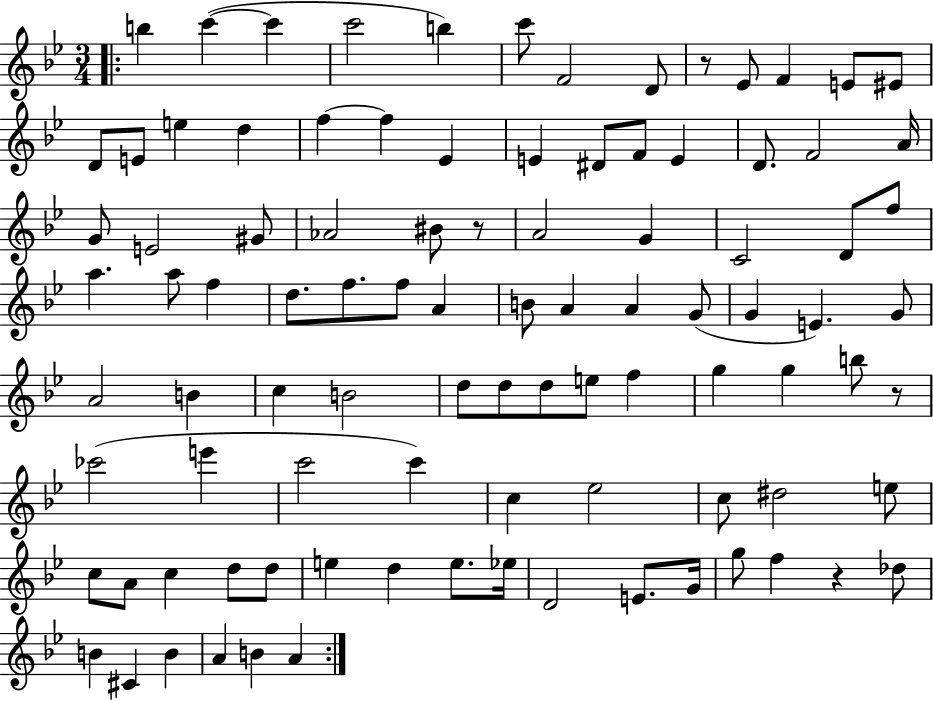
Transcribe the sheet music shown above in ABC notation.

X:1
T:
M:3/4
L:1/8
K:Bb
|: =b2 (c'2- c'2 | c'4 =b2) | c' F4 D | z E F2 =E ^E |
D =E =e2 d2 | f2- f2 E2 | =E2 ^D F =E2 | D3/2 F4 A/2 |
G =E4 ^G | _A4 ^B z | A4 G2 | C4 D f |
a3 a f2 | d3/2 f3/2 f A2 | =B A2 A2 (G | G2 =E3) G |
A4 =B2 | c2 =B4 | d d d =e f2 | g2 g2 =b z |
(_c'4 =e'2 | c'4 c'2) | c2 e4 | c ^d4 =e |
c A c2 d d | =e2 d2 =e3/2 _e/2 | D4 =E3/2 G/2 | g f2 z2 _d |
=B2 ^C2 =B2 | A2 =B2 A2 :|